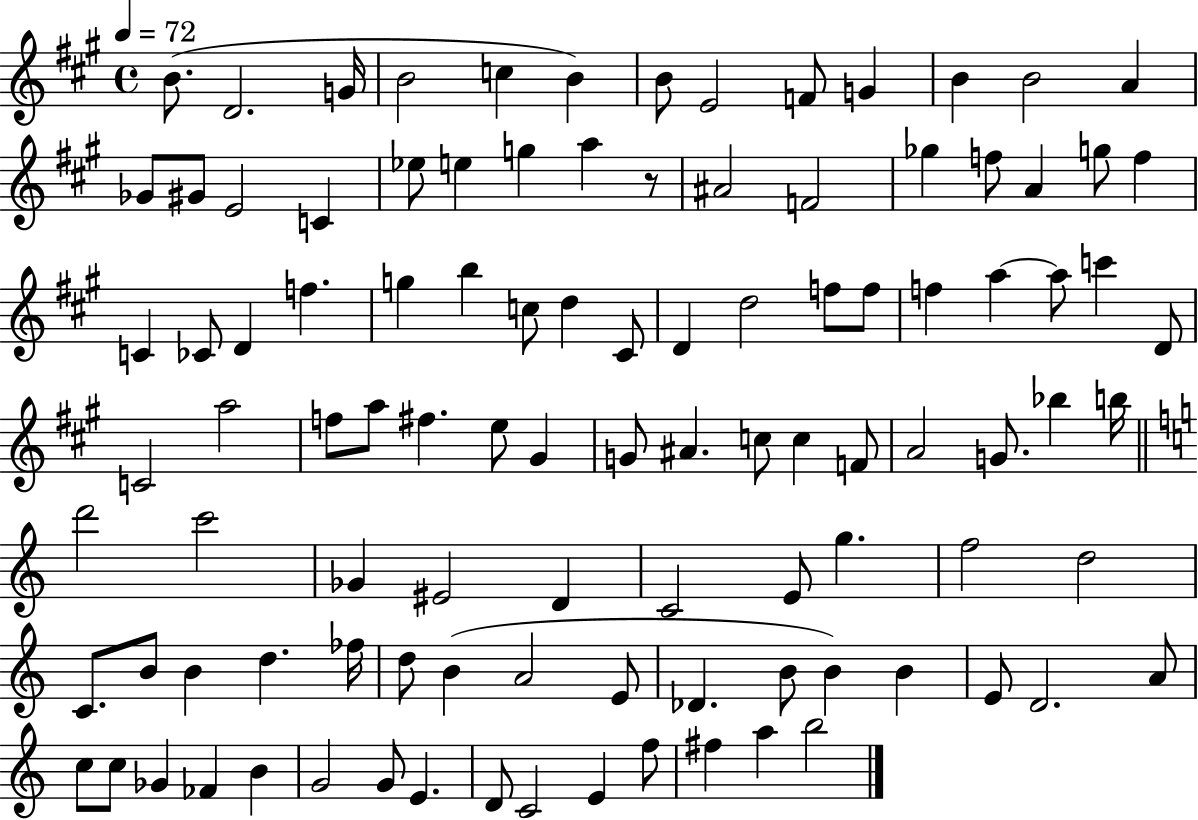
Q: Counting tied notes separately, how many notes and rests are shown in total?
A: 104